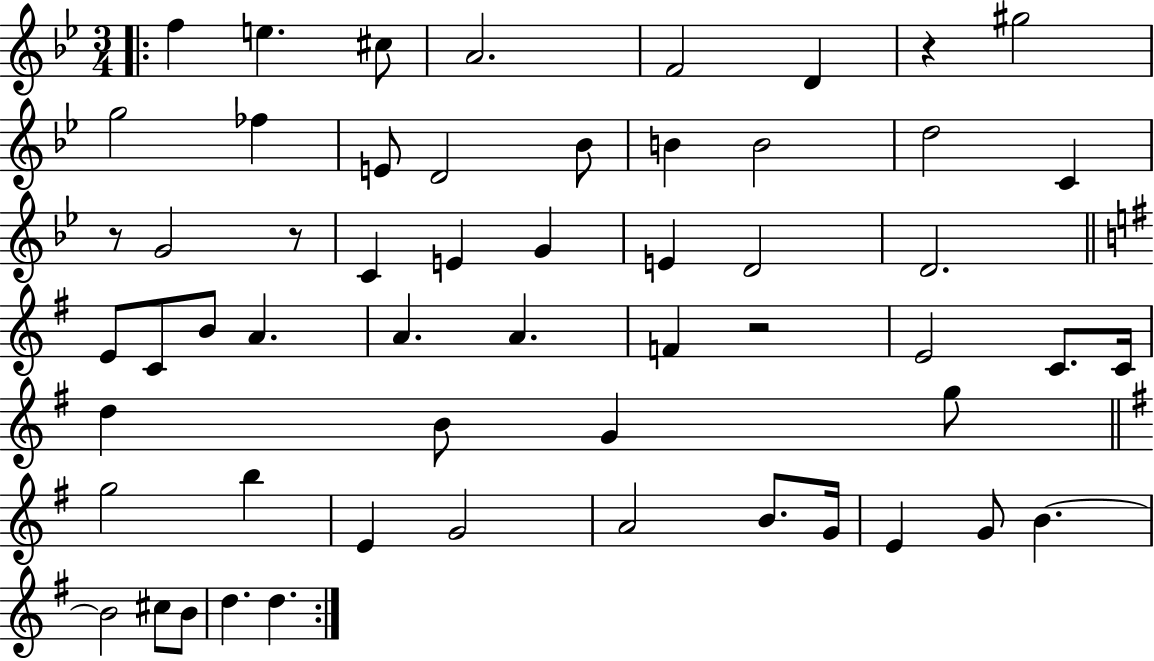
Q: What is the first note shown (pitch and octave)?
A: F5